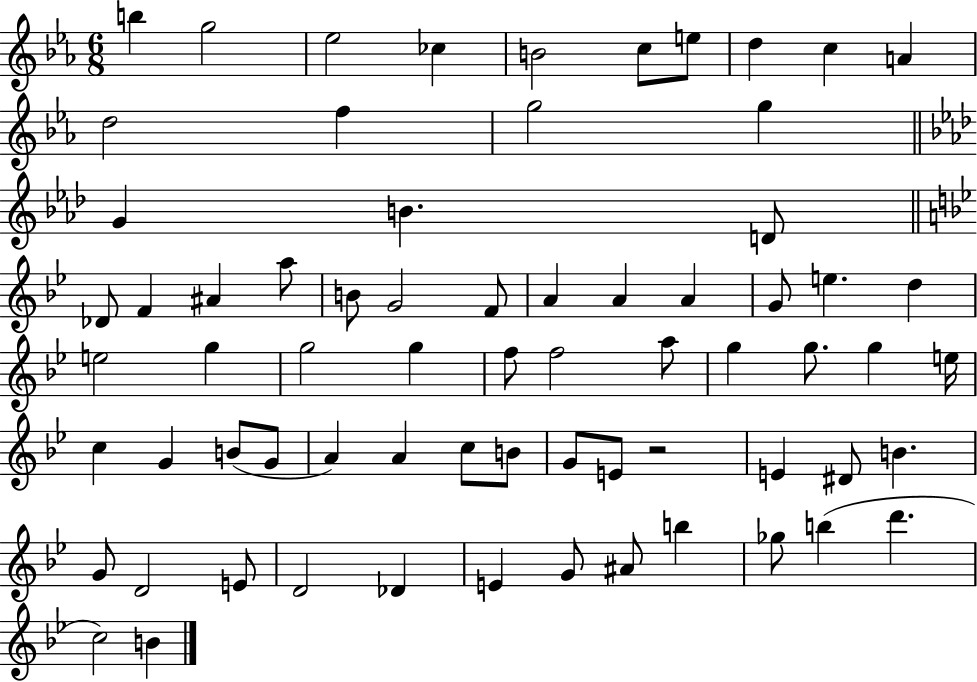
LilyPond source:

{
  \clef treble
  \numericTimeSignature
  \time 6/8
  \key ees \major
  b''4 g''2 | ees''2 ces''4 | b'2 c''8 e''8 | d''4 c''4 a'4 | \break d''2 f''4 | g''2 g''4 | \bar "||" \break \key f \minor g'4 b'4. d'8 | \bar "||" \break \key g \minor des'8 f'4 ais'4 a''8 | b'8 g'2 f'8 | a'4 a'4 a'4 | g'8 e''4. d''4 | \break e''2 g''4 | g''2 g''4 | f''8 f''2 a''8 | g''4 g''8. g''4 e''16 | \break c''4 g'4 b'8( g'8 | a'4) a'4 c''8 b'8 | g'8 e'8 r2 | e'4 dis'8 b'4. | \break g'8 d'2 e'8 | d'2 des'4 | e'4 g'8 ais'8 b''4 | ges''8 b''4( d'''4. | \break c''2) b'4 | \bar "|."
}